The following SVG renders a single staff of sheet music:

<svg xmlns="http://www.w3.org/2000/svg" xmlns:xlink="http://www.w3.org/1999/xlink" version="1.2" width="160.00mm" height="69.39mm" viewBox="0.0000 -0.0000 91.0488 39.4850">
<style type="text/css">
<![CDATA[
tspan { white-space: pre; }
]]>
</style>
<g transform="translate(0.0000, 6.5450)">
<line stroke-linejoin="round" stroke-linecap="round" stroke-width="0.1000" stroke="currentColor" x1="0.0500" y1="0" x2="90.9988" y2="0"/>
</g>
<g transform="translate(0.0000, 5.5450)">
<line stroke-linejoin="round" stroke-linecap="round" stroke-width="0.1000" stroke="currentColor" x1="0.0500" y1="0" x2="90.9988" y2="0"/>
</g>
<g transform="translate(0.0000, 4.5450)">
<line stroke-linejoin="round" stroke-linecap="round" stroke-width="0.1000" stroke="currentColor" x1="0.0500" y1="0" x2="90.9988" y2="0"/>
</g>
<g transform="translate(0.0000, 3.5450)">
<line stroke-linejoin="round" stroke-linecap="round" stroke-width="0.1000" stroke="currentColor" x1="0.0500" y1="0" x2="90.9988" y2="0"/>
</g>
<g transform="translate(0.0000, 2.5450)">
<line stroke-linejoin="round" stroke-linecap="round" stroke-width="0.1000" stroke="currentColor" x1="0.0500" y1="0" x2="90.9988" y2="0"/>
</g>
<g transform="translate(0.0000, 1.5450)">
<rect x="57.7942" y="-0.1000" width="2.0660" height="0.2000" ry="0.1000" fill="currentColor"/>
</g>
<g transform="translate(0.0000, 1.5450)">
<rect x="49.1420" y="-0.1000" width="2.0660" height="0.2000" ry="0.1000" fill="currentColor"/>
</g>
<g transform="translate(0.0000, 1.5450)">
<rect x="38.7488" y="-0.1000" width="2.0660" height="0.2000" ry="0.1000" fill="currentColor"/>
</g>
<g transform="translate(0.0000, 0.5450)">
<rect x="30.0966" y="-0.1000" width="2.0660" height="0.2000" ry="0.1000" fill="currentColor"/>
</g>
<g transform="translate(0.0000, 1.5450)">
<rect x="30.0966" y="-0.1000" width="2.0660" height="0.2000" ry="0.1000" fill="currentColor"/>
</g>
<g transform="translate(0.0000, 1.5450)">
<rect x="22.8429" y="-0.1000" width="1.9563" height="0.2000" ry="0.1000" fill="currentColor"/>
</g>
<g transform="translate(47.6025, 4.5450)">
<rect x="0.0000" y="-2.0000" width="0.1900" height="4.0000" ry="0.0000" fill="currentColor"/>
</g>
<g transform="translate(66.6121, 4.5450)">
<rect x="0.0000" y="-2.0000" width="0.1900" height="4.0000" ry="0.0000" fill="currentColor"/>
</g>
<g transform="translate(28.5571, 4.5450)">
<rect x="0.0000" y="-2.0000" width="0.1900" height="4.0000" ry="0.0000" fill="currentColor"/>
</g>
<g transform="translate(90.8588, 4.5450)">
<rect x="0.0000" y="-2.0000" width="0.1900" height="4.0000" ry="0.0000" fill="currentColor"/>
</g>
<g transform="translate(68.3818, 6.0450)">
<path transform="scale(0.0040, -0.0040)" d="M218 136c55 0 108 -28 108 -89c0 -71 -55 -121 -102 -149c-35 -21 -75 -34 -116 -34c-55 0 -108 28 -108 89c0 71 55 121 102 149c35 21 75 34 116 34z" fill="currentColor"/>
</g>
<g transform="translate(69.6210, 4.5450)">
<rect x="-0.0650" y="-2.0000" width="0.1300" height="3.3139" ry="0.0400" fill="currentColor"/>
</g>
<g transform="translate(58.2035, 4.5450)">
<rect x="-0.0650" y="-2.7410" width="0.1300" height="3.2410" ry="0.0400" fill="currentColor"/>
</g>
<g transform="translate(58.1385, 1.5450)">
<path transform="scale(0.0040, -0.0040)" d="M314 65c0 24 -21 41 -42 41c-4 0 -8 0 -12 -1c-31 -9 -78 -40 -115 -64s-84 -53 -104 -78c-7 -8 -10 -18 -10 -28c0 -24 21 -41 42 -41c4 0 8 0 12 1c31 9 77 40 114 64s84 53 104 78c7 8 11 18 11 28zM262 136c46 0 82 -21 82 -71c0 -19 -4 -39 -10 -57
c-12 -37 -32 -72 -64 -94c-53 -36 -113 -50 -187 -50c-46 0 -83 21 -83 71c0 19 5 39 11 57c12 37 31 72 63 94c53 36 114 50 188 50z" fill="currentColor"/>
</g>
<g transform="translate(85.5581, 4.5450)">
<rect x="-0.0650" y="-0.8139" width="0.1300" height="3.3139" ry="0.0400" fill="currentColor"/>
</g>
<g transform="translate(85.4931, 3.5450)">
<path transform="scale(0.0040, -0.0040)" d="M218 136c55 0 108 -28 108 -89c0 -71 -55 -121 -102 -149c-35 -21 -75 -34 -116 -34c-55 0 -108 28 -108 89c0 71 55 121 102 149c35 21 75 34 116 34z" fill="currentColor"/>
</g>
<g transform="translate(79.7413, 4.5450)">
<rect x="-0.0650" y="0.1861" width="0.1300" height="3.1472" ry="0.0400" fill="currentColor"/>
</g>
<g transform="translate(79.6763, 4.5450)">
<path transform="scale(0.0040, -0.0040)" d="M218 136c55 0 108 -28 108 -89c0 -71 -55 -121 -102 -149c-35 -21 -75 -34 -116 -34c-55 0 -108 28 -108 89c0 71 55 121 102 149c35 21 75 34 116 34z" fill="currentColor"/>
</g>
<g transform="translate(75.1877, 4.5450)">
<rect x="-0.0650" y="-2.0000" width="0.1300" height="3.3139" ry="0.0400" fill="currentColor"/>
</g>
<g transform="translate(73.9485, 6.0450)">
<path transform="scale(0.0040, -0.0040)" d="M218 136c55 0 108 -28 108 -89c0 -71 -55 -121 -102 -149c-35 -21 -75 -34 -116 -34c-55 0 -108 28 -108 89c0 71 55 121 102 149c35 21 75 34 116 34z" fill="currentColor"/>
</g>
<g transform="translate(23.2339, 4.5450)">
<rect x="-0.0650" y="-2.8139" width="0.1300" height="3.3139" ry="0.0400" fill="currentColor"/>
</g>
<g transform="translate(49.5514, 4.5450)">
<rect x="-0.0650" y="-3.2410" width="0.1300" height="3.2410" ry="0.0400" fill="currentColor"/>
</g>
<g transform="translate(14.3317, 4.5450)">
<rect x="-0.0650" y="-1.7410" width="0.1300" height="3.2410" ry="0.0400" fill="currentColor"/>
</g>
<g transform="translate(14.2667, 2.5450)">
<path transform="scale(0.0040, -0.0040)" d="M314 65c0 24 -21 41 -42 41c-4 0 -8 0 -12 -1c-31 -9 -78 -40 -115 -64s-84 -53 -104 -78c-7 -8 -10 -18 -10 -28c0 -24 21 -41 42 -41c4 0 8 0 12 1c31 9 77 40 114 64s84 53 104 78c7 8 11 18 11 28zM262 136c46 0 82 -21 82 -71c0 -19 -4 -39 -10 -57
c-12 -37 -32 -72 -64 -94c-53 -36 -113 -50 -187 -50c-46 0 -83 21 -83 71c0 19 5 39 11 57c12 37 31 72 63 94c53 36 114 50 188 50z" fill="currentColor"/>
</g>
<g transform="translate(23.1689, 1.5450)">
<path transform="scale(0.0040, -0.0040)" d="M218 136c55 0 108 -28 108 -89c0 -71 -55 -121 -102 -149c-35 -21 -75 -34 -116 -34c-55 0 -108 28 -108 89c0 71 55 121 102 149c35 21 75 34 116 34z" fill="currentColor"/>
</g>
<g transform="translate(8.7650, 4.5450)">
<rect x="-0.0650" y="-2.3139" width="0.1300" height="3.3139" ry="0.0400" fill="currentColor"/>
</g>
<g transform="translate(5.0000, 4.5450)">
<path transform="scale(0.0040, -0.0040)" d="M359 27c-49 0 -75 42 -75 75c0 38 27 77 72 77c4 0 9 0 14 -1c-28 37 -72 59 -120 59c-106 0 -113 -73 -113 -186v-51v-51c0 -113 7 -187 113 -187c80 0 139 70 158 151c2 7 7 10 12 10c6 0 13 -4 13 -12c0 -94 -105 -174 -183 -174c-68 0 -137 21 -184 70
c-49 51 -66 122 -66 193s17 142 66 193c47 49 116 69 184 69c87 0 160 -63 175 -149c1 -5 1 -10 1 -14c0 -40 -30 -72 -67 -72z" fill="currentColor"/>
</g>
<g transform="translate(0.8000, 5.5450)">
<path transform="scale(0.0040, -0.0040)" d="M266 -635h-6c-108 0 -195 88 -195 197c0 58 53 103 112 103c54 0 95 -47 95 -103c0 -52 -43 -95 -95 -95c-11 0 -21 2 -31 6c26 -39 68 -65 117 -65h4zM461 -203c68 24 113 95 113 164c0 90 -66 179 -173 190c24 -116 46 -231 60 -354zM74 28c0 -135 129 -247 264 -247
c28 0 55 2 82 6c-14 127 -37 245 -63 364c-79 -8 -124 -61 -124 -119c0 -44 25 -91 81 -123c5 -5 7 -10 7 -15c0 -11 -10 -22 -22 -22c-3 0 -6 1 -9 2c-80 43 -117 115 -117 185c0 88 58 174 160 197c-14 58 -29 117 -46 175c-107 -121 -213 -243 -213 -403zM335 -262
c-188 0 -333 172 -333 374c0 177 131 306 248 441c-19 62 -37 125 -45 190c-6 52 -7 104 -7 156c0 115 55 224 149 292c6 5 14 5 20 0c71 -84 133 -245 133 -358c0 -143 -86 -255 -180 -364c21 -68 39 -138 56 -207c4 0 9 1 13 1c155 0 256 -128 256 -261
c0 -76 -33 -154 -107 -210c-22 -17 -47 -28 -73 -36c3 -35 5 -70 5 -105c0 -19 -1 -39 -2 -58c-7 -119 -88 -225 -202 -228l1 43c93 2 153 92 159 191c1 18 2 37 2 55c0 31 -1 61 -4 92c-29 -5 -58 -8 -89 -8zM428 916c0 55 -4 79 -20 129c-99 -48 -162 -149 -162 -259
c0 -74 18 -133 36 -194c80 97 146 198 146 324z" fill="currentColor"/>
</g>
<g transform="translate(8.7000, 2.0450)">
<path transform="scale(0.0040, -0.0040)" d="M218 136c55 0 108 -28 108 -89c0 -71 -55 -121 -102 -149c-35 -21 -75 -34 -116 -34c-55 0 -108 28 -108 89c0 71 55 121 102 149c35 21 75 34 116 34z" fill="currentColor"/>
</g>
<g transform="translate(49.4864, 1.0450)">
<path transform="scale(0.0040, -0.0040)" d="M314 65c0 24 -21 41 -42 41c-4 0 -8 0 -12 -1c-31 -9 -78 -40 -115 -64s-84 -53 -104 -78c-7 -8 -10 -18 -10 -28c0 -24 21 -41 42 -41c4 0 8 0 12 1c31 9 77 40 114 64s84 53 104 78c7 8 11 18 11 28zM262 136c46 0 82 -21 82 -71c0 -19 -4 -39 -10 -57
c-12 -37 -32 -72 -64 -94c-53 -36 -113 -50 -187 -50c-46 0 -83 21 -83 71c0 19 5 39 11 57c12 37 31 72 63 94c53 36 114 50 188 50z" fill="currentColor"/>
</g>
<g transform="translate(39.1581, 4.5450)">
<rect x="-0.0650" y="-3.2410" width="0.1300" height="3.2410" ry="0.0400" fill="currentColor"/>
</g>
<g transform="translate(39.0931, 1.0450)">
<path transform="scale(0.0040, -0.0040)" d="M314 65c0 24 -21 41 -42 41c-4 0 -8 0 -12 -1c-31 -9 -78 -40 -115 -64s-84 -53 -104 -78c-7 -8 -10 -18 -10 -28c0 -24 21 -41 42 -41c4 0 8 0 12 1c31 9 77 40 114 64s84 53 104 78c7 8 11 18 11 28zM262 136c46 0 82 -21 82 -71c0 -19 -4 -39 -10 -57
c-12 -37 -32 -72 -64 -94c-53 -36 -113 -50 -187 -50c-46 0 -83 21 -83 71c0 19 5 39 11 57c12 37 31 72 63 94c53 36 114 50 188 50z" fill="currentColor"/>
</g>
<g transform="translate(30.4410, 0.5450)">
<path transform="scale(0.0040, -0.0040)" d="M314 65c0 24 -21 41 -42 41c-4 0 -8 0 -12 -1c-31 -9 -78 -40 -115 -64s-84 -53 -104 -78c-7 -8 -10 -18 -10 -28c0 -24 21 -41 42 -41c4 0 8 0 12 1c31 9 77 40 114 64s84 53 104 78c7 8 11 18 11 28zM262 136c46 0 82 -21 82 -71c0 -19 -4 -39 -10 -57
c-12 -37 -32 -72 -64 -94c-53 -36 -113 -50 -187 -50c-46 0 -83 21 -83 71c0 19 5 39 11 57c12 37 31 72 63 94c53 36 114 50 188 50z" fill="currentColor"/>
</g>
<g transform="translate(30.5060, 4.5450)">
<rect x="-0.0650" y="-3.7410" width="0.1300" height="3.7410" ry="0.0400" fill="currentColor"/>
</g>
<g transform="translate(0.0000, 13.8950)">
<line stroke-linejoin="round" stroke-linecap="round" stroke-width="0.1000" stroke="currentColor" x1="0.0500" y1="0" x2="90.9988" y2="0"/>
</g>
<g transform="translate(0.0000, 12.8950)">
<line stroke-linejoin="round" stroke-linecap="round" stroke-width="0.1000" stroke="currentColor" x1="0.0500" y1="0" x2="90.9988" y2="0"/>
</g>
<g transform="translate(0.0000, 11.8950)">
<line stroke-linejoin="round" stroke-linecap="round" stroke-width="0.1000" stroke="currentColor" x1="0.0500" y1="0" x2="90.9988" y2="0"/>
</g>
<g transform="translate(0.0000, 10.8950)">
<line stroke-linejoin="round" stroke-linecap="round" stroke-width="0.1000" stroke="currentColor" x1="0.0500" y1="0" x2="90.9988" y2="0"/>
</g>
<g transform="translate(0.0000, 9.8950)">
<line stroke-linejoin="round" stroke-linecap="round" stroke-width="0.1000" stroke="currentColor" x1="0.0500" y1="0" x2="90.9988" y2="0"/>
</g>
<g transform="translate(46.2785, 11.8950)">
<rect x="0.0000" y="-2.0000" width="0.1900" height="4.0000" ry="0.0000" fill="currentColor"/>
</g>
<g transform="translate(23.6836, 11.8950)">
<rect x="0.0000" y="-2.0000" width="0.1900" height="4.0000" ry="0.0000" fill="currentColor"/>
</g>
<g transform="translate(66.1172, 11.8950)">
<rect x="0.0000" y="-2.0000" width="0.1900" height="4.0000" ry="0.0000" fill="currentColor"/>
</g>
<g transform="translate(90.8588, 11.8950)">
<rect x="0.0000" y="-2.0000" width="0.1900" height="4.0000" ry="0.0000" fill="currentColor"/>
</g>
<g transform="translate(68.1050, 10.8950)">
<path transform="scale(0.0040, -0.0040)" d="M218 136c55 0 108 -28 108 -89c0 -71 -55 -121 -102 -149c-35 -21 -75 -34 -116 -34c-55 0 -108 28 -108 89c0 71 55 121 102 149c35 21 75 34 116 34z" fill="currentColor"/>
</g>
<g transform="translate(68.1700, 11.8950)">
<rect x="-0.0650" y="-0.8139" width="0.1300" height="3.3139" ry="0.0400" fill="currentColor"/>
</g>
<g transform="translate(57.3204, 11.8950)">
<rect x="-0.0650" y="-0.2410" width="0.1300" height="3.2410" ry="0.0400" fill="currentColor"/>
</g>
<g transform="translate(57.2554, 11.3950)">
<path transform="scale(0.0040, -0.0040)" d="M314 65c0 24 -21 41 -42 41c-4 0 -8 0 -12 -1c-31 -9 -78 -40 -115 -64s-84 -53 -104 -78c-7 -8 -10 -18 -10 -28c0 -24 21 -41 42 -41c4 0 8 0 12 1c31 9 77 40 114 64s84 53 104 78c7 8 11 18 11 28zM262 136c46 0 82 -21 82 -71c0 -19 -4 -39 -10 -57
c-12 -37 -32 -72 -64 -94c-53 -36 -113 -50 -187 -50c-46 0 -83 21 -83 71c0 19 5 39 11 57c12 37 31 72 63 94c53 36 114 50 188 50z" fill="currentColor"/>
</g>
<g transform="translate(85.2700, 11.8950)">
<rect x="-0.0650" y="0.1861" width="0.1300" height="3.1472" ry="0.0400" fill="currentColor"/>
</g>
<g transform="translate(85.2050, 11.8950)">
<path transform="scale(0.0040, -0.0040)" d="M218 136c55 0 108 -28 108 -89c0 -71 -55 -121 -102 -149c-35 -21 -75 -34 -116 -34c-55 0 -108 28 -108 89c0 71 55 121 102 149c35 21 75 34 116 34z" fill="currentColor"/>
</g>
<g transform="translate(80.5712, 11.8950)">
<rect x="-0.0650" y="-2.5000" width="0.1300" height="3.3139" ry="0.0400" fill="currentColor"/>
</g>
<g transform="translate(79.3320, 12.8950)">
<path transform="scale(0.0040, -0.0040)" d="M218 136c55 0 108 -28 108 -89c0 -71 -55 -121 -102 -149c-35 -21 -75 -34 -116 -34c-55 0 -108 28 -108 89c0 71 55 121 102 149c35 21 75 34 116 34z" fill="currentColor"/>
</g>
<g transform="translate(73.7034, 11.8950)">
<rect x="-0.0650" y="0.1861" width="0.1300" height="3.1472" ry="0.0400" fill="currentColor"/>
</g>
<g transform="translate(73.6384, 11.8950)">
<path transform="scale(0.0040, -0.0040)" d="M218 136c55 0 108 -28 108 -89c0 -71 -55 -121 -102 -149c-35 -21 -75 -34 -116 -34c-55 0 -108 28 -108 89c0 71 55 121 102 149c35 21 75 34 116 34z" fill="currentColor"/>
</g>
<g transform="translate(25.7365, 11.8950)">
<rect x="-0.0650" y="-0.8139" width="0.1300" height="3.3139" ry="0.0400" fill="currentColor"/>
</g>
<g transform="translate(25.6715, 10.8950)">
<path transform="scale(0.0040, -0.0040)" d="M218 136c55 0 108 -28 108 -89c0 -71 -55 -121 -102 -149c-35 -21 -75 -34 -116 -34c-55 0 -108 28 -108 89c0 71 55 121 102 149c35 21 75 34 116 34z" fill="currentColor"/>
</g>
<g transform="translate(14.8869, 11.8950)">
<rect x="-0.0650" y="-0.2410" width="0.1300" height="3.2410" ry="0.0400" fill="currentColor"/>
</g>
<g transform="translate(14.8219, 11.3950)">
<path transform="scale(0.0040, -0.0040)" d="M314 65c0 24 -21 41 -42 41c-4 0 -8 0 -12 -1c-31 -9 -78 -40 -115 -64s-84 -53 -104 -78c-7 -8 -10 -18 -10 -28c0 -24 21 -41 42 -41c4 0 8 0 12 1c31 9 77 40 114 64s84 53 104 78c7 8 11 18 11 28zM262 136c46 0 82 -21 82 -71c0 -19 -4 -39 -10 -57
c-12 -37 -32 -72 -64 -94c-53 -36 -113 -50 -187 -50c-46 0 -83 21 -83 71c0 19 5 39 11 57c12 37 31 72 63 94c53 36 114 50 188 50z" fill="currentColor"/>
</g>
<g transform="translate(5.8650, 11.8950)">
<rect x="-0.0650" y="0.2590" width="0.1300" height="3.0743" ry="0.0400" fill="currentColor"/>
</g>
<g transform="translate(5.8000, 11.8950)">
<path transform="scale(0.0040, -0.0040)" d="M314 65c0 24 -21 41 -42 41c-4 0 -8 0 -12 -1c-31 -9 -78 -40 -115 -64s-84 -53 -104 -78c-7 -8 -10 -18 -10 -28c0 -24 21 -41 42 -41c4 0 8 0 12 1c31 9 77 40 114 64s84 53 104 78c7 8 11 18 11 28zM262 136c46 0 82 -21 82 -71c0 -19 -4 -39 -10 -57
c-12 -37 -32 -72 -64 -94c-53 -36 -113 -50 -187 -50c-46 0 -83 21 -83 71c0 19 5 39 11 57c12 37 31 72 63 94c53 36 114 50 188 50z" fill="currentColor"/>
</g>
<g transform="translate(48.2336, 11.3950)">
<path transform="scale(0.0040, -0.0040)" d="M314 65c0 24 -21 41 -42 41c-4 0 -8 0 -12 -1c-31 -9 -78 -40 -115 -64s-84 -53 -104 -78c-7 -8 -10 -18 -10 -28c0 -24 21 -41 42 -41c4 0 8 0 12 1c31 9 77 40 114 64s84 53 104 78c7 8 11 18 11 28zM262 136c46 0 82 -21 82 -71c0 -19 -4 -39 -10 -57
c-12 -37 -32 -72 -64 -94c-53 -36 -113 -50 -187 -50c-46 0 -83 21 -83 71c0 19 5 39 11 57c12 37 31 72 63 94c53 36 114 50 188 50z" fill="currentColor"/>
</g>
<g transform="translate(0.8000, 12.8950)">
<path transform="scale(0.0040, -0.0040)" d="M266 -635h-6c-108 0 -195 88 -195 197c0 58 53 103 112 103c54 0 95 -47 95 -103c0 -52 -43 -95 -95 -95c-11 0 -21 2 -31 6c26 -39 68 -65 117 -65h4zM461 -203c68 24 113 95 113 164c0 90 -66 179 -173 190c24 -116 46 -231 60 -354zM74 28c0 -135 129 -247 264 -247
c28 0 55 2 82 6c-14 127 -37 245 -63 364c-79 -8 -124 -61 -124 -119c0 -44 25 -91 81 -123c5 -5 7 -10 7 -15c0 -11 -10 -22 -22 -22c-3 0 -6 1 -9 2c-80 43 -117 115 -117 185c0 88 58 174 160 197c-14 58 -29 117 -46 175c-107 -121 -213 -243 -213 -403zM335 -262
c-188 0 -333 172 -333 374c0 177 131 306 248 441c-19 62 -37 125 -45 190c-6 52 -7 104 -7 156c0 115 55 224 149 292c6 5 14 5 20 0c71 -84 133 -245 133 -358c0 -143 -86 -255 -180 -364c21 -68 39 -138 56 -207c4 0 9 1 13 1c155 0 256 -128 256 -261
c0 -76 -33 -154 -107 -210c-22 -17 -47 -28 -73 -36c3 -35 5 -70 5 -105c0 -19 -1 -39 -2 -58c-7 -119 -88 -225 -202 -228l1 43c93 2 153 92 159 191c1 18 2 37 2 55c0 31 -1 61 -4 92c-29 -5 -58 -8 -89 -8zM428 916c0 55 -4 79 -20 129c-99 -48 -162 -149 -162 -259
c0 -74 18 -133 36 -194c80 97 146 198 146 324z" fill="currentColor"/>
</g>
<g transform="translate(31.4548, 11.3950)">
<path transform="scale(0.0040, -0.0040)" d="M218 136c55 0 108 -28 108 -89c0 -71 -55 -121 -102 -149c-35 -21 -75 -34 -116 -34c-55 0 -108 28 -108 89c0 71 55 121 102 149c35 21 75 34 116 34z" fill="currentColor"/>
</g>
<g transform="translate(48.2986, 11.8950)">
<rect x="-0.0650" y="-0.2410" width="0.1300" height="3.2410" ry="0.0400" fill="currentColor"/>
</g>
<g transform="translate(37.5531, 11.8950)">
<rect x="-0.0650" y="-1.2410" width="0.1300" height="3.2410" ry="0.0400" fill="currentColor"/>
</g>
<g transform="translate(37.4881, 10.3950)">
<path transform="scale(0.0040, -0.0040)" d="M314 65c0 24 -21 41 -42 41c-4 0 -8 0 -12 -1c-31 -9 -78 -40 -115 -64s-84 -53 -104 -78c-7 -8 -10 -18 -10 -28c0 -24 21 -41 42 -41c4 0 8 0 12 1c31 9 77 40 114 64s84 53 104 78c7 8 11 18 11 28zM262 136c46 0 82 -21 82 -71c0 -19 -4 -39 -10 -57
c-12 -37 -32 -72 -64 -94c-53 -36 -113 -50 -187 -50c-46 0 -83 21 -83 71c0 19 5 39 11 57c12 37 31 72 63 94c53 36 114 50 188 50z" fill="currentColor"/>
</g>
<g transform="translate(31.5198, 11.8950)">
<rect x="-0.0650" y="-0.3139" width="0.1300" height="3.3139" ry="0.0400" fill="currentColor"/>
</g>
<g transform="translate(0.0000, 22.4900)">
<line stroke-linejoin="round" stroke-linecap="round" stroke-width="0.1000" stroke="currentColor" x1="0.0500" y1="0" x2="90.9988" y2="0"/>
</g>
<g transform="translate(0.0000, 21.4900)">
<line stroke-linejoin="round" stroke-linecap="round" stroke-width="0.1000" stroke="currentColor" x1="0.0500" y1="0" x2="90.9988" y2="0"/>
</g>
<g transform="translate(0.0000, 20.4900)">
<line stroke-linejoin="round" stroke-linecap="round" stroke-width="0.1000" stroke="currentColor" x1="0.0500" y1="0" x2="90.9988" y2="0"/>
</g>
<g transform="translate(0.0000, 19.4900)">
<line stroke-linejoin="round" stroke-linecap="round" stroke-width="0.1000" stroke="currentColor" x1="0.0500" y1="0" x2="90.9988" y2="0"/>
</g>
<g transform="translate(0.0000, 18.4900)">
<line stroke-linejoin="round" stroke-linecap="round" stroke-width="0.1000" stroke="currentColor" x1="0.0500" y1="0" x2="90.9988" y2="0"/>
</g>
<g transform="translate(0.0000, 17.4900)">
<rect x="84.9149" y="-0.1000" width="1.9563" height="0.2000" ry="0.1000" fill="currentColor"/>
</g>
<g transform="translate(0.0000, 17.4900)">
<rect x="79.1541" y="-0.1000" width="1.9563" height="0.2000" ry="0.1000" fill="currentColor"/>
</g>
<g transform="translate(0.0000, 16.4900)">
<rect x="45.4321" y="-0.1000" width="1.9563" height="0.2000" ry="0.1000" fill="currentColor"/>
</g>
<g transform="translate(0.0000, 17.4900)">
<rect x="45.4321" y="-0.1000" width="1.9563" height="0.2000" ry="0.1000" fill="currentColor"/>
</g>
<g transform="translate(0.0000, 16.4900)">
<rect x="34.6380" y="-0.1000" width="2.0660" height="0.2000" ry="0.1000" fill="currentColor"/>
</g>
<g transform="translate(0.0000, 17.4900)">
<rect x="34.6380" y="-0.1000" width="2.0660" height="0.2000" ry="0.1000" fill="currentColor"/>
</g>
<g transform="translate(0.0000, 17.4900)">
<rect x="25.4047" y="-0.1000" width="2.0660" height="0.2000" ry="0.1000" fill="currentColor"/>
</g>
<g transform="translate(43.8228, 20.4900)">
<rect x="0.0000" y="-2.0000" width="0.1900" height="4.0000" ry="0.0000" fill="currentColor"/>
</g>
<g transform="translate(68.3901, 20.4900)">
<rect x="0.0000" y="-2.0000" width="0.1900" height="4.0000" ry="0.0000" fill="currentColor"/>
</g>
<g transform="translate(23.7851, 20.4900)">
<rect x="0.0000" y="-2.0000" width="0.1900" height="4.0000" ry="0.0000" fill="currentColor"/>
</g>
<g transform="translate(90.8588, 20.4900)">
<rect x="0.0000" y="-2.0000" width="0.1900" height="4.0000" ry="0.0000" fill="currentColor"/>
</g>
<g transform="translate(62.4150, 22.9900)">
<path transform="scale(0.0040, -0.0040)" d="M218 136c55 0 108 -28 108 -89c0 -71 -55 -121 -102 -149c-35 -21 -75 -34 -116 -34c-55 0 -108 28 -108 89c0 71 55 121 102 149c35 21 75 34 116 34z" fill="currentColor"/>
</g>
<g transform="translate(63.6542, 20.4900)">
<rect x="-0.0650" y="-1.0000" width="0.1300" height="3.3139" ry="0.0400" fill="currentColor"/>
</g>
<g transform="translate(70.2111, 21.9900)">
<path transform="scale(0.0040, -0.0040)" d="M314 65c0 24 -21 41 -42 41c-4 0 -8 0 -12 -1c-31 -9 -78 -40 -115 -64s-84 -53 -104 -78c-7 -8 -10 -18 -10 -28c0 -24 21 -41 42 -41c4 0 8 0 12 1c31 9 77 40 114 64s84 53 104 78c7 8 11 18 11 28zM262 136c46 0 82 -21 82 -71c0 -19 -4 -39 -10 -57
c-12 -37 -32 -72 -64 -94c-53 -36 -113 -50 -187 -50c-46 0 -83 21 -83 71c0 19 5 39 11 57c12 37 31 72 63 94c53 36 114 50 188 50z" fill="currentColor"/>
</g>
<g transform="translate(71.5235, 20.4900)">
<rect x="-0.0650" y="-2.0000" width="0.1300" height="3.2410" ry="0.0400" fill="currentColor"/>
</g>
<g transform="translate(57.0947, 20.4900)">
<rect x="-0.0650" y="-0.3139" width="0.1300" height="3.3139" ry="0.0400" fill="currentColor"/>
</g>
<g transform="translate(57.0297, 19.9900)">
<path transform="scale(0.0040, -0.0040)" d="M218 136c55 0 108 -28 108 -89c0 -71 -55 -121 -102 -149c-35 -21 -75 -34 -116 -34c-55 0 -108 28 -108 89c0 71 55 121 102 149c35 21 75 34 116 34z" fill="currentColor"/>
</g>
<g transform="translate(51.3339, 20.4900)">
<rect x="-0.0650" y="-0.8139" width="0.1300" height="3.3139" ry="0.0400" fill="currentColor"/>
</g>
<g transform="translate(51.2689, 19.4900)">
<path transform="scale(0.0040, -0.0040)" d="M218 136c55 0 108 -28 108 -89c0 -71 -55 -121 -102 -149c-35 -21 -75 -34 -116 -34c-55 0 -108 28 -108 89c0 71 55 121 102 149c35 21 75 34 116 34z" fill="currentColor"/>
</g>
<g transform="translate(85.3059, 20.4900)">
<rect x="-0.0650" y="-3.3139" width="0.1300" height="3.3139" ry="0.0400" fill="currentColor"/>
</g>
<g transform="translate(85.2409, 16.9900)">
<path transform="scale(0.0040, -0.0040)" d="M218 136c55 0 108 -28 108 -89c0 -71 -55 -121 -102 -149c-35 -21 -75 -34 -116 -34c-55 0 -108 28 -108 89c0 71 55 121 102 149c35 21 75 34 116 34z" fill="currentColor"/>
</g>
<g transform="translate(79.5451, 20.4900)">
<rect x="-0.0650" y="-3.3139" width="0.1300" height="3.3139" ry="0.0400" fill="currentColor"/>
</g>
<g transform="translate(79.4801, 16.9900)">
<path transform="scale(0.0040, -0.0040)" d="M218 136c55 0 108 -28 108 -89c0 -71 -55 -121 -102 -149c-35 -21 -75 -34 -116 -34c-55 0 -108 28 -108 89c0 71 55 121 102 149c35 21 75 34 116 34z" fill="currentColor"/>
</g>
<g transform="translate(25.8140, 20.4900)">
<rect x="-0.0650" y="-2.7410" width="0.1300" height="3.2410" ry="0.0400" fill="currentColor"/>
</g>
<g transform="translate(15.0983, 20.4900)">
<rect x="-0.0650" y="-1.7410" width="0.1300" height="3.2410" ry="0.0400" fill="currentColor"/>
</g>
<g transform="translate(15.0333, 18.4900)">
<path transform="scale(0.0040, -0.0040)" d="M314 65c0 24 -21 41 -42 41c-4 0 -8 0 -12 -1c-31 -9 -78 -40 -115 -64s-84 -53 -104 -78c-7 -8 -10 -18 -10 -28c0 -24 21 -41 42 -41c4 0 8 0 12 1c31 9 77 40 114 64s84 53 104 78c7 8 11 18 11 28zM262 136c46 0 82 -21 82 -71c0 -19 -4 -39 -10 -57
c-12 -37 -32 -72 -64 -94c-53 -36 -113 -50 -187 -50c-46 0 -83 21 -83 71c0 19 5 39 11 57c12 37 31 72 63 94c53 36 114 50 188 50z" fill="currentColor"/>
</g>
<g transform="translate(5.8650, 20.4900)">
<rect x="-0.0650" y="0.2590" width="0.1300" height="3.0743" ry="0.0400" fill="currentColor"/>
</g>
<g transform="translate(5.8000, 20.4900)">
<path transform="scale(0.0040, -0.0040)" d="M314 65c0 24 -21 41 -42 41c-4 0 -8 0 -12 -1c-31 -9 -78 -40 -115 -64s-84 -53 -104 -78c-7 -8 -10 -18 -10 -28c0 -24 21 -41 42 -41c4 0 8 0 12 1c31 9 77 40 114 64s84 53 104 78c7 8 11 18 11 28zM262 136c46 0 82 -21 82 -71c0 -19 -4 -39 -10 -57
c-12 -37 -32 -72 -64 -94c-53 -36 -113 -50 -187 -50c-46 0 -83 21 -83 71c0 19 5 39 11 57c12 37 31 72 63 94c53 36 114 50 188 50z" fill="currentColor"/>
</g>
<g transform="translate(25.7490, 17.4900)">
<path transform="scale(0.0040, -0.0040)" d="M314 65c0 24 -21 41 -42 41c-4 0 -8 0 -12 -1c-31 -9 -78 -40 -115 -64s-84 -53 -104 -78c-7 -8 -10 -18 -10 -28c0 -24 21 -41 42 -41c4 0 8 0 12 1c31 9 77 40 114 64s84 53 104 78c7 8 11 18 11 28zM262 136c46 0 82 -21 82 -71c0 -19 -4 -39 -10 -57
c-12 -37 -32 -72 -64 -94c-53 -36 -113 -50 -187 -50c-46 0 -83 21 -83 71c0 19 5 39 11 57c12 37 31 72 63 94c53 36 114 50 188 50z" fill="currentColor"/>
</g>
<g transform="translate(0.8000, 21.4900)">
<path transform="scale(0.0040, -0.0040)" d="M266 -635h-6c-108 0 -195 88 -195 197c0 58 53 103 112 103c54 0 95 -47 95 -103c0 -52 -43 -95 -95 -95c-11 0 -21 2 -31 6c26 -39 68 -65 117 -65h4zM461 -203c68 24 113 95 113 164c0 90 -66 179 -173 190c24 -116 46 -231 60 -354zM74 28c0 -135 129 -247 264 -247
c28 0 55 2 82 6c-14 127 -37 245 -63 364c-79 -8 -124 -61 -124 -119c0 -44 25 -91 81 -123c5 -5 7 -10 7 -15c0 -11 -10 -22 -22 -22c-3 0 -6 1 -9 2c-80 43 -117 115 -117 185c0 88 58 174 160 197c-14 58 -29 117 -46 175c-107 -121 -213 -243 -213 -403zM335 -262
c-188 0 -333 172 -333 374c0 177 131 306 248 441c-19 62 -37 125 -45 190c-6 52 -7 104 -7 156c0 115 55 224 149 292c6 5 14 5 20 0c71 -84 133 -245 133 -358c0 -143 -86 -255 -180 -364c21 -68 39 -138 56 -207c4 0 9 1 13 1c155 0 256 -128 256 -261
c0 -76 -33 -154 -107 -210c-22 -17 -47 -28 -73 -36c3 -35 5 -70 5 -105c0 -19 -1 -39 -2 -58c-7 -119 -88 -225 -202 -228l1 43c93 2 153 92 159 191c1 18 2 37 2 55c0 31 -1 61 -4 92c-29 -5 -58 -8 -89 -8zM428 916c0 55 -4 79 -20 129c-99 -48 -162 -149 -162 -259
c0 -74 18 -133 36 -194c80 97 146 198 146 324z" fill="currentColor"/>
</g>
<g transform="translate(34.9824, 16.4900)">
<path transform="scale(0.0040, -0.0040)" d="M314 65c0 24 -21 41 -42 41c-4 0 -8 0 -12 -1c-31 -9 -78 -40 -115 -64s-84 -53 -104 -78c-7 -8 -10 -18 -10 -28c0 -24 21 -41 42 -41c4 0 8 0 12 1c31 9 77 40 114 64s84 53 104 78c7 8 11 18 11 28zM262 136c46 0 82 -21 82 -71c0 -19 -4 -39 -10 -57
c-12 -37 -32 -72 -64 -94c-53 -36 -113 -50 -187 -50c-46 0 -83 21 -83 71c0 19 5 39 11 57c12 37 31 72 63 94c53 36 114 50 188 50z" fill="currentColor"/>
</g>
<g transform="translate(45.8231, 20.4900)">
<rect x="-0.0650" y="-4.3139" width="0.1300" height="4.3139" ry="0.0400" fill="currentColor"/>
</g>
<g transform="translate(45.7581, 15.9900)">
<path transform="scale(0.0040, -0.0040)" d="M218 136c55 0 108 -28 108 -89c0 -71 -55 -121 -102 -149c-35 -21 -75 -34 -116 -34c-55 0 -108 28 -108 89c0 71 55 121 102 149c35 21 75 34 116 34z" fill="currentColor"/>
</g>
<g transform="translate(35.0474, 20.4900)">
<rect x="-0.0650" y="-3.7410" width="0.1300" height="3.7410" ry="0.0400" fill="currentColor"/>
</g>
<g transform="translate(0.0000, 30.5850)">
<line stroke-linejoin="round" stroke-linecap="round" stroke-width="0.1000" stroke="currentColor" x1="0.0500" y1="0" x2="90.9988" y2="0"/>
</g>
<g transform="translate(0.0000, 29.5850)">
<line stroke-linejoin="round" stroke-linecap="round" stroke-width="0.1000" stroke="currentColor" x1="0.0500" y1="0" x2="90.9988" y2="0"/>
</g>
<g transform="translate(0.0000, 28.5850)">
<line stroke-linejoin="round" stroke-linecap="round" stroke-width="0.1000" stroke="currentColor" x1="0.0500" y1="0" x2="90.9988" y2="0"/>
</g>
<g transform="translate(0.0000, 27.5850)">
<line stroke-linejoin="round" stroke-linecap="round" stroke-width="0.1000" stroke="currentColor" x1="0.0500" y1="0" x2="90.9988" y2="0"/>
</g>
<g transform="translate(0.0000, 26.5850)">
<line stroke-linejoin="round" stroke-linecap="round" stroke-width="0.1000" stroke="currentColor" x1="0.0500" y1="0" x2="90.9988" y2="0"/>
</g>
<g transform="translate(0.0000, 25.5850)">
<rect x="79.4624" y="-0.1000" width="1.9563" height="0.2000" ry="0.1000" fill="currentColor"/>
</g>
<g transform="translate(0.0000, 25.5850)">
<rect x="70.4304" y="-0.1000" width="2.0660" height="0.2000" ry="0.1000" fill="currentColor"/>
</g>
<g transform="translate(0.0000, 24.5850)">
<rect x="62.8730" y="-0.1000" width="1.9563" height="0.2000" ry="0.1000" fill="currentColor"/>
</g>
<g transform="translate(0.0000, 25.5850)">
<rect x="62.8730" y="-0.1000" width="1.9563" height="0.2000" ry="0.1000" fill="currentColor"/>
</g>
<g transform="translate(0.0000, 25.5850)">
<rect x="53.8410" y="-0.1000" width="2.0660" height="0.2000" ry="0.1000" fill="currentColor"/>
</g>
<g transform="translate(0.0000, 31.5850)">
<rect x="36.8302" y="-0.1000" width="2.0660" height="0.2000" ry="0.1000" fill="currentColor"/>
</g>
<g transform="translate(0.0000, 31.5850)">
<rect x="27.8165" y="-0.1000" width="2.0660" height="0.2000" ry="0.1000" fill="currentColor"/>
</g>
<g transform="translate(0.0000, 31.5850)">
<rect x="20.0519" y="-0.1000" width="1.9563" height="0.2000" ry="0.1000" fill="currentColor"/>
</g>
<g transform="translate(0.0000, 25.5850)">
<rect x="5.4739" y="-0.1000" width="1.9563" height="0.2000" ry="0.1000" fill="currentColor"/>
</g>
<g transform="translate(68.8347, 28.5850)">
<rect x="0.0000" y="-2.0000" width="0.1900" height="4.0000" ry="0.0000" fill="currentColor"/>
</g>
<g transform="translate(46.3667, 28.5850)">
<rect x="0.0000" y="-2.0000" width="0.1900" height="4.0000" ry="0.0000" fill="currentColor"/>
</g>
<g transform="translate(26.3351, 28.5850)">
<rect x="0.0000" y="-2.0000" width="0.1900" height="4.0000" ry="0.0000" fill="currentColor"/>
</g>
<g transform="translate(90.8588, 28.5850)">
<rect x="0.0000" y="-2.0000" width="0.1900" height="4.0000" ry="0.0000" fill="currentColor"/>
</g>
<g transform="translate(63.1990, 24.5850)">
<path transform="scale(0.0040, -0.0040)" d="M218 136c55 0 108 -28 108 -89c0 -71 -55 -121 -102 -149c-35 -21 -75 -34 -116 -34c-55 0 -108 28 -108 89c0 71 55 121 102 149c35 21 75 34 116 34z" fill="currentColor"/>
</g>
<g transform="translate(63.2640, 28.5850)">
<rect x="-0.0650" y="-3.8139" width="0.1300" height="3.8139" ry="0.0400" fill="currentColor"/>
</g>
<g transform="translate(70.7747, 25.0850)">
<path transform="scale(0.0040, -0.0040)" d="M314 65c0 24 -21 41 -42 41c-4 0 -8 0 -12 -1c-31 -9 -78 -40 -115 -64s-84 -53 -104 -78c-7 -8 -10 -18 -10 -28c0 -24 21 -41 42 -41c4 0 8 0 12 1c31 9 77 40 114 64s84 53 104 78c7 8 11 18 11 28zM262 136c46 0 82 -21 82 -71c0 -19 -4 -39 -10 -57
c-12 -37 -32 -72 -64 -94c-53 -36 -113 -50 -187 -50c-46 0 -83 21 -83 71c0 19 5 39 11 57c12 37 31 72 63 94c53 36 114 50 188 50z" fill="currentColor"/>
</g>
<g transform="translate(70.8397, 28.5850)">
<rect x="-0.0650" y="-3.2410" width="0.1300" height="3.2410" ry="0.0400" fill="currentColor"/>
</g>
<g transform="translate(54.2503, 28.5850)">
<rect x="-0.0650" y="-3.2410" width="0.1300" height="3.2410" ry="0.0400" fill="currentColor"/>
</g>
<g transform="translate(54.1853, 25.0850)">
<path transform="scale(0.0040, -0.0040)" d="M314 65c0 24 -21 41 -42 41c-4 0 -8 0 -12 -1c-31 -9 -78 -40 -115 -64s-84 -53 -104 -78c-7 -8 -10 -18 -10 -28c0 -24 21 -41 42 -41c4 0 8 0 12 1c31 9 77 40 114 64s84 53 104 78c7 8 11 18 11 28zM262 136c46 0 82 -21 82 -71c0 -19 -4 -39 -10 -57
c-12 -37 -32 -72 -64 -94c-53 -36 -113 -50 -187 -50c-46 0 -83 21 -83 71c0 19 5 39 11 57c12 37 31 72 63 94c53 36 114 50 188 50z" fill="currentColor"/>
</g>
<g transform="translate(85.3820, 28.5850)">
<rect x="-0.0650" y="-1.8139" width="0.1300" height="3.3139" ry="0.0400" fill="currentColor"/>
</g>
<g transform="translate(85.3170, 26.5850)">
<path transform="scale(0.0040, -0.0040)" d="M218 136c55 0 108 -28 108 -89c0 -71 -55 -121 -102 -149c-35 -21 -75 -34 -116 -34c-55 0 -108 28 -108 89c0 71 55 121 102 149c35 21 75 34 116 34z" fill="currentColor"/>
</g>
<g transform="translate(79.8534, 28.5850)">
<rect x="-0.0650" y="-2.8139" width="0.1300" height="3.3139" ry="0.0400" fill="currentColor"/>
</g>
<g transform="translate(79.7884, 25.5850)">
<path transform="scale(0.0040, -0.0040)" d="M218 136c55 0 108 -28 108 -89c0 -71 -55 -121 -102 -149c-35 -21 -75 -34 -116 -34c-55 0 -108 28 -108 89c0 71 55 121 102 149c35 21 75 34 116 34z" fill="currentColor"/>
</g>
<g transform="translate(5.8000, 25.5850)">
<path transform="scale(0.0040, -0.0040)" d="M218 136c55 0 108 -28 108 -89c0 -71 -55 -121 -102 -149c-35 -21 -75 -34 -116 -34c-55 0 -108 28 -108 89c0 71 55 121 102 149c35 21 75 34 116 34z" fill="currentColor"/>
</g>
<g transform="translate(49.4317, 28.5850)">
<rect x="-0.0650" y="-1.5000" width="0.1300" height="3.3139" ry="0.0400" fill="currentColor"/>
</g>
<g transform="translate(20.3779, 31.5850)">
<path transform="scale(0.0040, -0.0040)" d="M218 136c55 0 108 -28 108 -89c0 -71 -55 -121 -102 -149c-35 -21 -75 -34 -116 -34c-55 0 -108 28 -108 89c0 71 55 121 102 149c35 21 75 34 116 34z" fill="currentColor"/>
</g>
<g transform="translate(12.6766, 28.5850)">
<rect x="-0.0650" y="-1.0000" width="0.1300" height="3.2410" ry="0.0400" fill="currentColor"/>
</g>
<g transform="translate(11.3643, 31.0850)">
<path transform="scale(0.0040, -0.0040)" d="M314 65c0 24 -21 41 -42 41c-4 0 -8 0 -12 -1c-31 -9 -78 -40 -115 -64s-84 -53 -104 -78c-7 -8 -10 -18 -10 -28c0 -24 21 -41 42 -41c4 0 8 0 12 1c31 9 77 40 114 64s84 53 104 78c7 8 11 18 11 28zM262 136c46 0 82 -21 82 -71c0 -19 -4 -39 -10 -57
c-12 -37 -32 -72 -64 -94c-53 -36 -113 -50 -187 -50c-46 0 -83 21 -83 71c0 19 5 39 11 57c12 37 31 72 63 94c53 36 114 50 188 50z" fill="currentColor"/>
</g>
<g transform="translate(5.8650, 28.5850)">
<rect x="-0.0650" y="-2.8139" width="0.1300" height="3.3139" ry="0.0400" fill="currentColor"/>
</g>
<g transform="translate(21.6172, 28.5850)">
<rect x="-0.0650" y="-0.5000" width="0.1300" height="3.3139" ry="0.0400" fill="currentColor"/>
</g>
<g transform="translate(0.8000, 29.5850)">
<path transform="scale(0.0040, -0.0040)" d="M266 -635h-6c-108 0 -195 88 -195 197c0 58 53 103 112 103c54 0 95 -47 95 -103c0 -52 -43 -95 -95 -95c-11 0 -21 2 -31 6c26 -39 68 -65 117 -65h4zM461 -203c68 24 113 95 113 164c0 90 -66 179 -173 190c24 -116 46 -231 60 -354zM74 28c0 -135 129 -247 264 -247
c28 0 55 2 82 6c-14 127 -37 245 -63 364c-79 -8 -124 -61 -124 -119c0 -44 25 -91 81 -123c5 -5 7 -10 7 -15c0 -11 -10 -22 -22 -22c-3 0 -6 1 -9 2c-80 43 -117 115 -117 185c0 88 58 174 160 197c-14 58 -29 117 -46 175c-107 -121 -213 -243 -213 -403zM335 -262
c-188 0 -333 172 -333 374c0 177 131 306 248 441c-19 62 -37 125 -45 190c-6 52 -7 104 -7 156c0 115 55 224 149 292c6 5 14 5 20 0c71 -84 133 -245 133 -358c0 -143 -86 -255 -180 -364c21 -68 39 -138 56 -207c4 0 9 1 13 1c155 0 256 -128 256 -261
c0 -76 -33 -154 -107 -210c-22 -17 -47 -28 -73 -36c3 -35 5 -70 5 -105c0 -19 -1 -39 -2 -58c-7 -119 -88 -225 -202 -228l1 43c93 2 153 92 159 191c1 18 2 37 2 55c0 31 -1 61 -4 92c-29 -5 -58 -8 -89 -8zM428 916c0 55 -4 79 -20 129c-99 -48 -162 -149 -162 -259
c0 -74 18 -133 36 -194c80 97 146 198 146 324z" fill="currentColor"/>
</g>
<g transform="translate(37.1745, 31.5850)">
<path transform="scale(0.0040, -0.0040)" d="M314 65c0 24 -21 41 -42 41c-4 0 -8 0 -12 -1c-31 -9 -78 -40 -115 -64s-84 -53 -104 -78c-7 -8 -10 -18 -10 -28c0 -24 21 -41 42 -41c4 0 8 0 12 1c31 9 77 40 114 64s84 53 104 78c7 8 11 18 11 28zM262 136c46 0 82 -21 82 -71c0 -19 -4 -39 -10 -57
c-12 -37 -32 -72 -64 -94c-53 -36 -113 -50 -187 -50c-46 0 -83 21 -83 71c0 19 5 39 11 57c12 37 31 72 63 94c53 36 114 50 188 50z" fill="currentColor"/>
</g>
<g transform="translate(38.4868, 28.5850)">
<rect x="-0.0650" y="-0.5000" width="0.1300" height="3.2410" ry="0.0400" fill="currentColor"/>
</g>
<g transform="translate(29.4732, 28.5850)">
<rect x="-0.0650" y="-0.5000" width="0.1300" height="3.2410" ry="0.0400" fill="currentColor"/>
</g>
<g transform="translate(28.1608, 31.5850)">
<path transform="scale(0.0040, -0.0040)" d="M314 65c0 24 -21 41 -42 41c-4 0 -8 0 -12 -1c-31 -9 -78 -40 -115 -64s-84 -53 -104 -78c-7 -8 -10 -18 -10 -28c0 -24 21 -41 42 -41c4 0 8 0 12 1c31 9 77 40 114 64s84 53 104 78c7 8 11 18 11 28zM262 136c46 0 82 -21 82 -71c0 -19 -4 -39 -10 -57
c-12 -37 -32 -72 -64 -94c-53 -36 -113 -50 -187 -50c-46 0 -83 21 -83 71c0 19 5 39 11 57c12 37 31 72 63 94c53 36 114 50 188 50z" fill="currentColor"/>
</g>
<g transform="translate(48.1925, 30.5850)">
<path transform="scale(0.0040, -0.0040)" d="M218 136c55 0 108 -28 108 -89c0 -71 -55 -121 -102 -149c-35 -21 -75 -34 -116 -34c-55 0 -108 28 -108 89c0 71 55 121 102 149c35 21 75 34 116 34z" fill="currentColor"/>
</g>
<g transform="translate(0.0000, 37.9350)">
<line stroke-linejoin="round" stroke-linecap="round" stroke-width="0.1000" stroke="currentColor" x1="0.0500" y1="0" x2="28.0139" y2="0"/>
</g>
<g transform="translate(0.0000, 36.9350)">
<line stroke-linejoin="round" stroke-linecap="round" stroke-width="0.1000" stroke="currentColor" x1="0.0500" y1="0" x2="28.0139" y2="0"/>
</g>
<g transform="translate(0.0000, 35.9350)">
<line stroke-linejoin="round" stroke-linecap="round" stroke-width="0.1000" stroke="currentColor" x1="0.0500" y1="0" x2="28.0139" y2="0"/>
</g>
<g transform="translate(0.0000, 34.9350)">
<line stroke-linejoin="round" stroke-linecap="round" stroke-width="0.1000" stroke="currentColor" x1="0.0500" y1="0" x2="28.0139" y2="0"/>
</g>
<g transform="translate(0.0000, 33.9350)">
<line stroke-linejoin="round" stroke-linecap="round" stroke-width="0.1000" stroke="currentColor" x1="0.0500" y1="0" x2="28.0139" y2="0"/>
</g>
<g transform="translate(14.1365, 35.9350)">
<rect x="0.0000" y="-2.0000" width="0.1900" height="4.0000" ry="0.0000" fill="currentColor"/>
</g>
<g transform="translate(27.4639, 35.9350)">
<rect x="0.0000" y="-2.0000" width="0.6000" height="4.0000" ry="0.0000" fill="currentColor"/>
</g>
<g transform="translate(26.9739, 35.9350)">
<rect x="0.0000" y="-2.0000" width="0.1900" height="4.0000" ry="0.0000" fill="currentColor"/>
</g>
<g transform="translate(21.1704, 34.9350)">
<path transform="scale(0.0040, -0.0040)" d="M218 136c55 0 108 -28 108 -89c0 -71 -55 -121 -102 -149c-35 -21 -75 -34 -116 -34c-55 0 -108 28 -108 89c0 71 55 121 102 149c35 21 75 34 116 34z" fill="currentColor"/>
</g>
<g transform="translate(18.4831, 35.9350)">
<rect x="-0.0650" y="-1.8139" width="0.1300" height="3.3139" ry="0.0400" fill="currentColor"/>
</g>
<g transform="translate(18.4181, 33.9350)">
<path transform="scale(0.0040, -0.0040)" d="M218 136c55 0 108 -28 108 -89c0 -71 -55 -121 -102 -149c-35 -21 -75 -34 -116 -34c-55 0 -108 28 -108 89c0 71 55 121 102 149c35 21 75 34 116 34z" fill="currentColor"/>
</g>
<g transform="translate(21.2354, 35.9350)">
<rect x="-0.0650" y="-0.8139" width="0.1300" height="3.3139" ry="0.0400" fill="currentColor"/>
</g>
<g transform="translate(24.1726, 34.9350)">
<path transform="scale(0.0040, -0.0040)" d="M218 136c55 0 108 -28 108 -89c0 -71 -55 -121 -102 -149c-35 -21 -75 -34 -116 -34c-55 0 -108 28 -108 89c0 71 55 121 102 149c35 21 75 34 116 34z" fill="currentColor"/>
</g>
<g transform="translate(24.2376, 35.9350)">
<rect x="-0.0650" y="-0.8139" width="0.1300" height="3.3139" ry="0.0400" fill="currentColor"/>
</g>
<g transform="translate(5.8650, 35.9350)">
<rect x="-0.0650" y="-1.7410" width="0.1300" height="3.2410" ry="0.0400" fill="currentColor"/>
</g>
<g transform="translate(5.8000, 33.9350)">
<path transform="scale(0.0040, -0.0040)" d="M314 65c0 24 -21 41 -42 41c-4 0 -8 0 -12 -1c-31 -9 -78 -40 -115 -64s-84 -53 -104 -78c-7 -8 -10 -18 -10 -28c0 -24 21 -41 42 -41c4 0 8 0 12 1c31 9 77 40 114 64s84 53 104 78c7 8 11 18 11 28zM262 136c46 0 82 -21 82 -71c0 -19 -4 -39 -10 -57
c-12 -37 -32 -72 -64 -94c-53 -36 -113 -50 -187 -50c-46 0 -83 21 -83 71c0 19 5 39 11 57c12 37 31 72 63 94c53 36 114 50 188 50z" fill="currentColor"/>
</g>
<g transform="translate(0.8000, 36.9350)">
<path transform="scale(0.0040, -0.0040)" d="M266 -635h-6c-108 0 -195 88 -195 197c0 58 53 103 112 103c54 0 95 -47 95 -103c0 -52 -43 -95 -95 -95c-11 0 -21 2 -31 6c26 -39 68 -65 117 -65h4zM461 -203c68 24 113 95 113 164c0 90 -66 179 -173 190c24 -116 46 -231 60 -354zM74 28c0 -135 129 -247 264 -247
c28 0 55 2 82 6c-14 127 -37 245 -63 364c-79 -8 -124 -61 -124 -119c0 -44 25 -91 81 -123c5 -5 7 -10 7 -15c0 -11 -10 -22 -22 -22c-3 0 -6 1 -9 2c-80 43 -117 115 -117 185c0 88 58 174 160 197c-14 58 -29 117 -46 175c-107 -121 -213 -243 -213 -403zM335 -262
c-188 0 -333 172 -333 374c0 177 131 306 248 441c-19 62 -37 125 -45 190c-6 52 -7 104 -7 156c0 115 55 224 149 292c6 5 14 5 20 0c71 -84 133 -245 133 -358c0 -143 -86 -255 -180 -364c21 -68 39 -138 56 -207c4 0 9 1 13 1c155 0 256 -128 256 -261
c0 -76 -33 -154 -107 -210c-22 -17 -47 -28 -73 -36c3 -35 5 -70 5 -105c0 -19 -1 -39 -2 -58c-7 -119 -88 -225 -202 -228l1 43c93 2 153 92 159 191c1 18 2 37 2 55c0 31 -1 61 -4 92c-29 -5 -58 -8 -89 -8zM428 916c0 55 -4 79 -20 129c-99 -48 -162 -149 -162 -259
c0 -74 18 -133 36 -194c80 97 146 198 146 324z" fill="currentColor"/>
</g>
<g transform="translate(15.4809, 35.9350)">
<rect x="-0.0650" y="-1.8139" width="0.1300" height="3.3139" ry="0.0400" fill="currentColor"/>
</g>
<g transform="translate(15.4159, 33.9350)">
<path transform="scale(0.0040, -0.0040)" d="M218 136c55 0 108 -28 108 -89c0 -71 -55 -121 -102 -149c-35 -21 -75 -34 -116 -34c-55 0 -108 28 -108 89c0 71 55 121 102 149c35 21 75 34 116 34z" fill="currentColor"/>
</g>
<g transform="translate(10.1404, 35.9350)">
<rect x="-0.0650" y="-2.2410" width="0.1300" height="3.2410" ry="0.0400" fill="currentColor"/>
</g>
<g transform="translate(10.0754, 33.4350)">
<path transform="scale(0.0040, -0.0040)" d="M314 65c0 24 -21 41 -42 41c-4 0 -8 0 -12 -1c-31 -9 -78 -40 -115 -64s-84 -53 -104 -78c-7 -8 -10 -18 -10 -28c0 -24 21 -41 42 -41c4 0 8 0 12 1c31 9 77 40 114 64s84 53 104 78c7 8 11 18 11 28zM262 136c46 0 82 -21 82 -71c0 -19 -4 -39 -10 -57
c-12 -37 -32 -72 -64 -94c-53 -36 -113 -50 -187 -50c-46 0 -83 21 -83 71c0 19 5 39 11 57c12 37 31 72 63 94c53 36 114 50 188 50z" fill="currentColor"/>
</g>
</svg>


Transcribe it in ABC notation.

X:1
T:
M:C
L:1/8
K:C
g2 f4 a2 | c'4 b4 | b4 a4 | F2 F2 B2 d2 |
B4 c4 | d2 c2 e4 | c4 c4 | d2 B2 G2 B2 |
B4 f4 | a4 c'4 | d'2 d2 c2 D2 | F4 b2 b2 |
a2 D4 C2 | C4 C4 | E2 b4 c'2 | b4 a2 f2 |
f4 g4 | f2 f2 d2 d2 |]